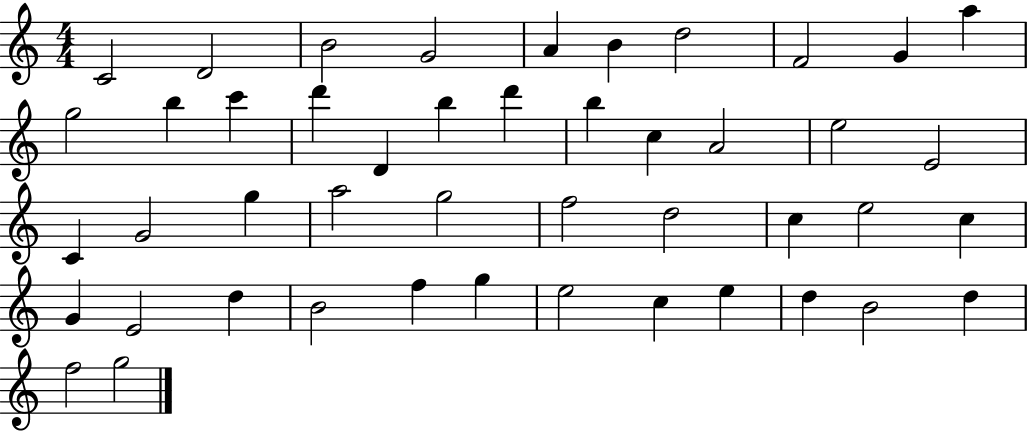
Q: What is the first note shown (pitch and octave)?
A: C4